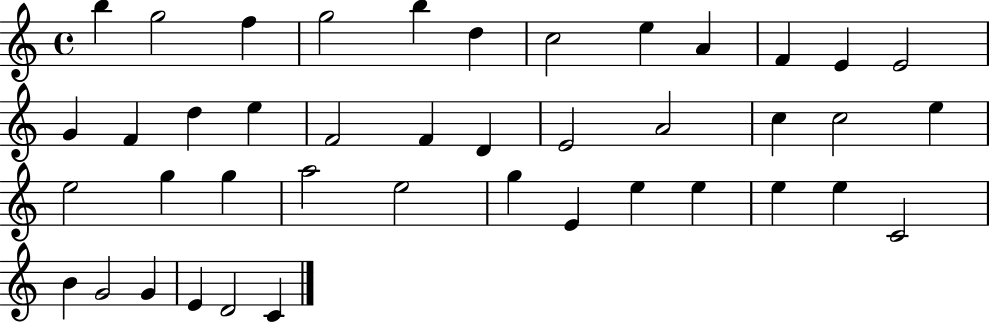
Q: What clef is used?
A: treble